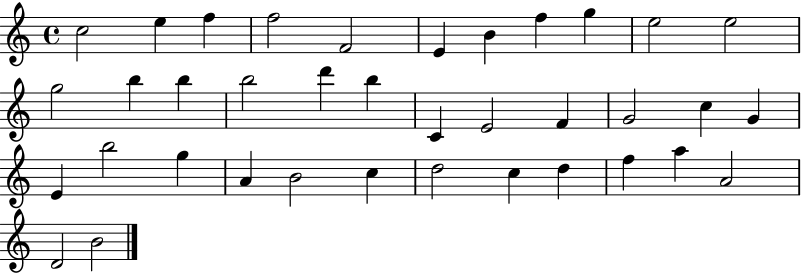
{
  \clef treble
  \time 4/4
  \defaultTimeSignature
  \key c \major
  c''2 e''4 f''4 | f''2 f'2 | e'4 b'4 f''4 g''4 | e''2 e''2 | \break g''2 b''4 b''4 | b''2 d'''4 b''4 | c'4 e'2 f'4 | g'2 c''4 g'4 | \break e'4 b''2 g''4 | a'4 b'2 c''4 | d''2 c''4 d''4 | f''4 a''4 a'2 | \break d'2 b'2 | \bar "|."
}